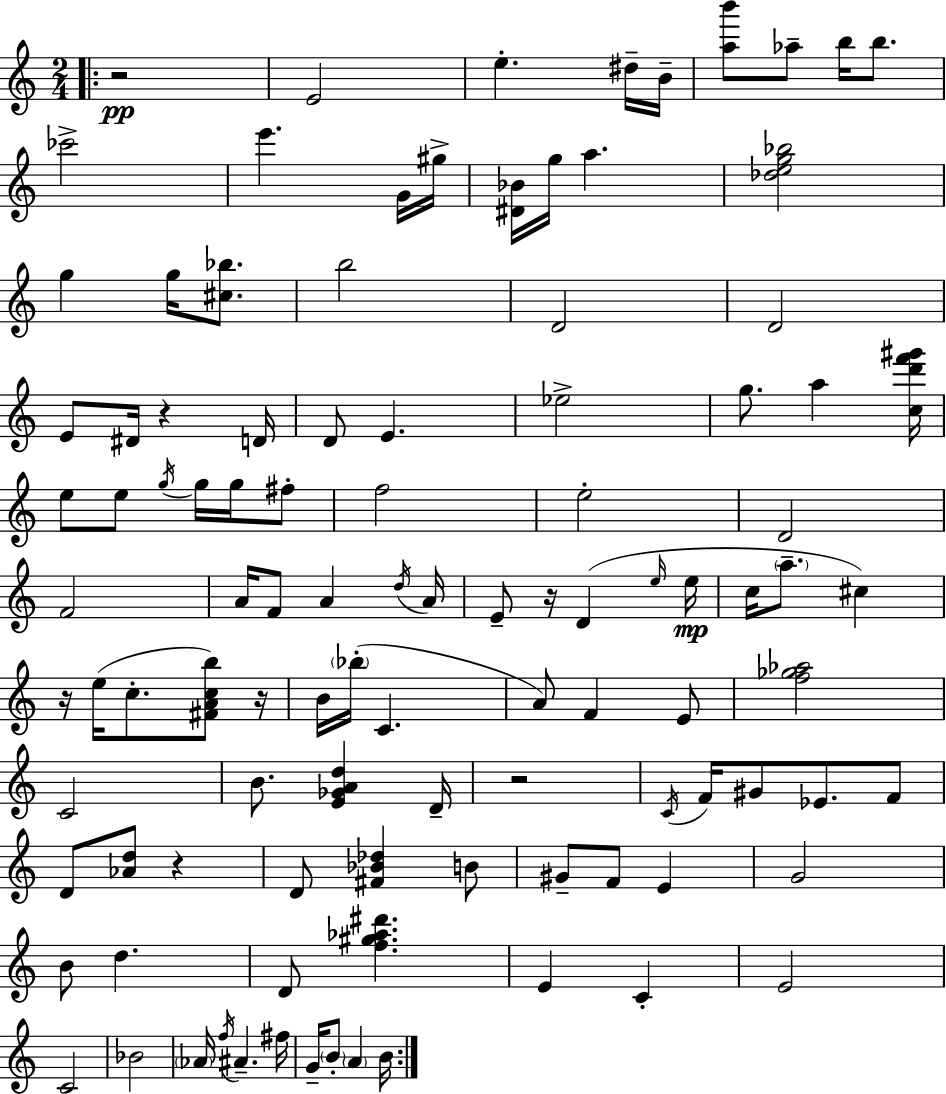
X:1
T:
M:2/4
L:1/8
K:Am
|: !pp!z4 | E4 | .e3 !tenuto!^d/2 !tenuto!B/2 | [ab'] !tenuto!_a b/2 b3/2 |
!accent!_c'4 | e'3 G/2 !accent!^g/2 | [^D_B]/2 g/2 a3 | [_deg_b]4 |
g2 g/2 [^c_b]3/2 | b4 | D4 | D4 |
E ^D/2 z2 =D/2 | D E3 | !accent!_e4 | g3/2 a2 [cd'f'^g']/2 |
e e {/g/2} g/2 g/2 .^f | f4 | .e4 | D4 |
F4 | A/2 F A2 {/d/2} A/2 | !tenuto!E z/2 (D2 {e/2} !mp!e/2 | c/2 !tenuto!a3/2 ^c2) |
z/2 (e/2 .c3/2 [^FAcb]) z/2 | B/2 (._b/2 C3 | A) F2 E | [f_g_a]4 |
C4 | B3/2 [E_GAd]2 !tenuto!D/2 | z4 | {/C/2} F/2 ^G _E3/2 F |
D [_Ad] z2 | D [^F_B_d]2 =B | !tenuto!^G F E2 | G4 |
B d3 | D [f^g_a^d']3 | E2 .C2 | E4 |
C4 | _B4 | _A/2 {/f/2} !tenuto!^A3 ^f/2 | !tenuto!G/2 .B A2 B/2 :|